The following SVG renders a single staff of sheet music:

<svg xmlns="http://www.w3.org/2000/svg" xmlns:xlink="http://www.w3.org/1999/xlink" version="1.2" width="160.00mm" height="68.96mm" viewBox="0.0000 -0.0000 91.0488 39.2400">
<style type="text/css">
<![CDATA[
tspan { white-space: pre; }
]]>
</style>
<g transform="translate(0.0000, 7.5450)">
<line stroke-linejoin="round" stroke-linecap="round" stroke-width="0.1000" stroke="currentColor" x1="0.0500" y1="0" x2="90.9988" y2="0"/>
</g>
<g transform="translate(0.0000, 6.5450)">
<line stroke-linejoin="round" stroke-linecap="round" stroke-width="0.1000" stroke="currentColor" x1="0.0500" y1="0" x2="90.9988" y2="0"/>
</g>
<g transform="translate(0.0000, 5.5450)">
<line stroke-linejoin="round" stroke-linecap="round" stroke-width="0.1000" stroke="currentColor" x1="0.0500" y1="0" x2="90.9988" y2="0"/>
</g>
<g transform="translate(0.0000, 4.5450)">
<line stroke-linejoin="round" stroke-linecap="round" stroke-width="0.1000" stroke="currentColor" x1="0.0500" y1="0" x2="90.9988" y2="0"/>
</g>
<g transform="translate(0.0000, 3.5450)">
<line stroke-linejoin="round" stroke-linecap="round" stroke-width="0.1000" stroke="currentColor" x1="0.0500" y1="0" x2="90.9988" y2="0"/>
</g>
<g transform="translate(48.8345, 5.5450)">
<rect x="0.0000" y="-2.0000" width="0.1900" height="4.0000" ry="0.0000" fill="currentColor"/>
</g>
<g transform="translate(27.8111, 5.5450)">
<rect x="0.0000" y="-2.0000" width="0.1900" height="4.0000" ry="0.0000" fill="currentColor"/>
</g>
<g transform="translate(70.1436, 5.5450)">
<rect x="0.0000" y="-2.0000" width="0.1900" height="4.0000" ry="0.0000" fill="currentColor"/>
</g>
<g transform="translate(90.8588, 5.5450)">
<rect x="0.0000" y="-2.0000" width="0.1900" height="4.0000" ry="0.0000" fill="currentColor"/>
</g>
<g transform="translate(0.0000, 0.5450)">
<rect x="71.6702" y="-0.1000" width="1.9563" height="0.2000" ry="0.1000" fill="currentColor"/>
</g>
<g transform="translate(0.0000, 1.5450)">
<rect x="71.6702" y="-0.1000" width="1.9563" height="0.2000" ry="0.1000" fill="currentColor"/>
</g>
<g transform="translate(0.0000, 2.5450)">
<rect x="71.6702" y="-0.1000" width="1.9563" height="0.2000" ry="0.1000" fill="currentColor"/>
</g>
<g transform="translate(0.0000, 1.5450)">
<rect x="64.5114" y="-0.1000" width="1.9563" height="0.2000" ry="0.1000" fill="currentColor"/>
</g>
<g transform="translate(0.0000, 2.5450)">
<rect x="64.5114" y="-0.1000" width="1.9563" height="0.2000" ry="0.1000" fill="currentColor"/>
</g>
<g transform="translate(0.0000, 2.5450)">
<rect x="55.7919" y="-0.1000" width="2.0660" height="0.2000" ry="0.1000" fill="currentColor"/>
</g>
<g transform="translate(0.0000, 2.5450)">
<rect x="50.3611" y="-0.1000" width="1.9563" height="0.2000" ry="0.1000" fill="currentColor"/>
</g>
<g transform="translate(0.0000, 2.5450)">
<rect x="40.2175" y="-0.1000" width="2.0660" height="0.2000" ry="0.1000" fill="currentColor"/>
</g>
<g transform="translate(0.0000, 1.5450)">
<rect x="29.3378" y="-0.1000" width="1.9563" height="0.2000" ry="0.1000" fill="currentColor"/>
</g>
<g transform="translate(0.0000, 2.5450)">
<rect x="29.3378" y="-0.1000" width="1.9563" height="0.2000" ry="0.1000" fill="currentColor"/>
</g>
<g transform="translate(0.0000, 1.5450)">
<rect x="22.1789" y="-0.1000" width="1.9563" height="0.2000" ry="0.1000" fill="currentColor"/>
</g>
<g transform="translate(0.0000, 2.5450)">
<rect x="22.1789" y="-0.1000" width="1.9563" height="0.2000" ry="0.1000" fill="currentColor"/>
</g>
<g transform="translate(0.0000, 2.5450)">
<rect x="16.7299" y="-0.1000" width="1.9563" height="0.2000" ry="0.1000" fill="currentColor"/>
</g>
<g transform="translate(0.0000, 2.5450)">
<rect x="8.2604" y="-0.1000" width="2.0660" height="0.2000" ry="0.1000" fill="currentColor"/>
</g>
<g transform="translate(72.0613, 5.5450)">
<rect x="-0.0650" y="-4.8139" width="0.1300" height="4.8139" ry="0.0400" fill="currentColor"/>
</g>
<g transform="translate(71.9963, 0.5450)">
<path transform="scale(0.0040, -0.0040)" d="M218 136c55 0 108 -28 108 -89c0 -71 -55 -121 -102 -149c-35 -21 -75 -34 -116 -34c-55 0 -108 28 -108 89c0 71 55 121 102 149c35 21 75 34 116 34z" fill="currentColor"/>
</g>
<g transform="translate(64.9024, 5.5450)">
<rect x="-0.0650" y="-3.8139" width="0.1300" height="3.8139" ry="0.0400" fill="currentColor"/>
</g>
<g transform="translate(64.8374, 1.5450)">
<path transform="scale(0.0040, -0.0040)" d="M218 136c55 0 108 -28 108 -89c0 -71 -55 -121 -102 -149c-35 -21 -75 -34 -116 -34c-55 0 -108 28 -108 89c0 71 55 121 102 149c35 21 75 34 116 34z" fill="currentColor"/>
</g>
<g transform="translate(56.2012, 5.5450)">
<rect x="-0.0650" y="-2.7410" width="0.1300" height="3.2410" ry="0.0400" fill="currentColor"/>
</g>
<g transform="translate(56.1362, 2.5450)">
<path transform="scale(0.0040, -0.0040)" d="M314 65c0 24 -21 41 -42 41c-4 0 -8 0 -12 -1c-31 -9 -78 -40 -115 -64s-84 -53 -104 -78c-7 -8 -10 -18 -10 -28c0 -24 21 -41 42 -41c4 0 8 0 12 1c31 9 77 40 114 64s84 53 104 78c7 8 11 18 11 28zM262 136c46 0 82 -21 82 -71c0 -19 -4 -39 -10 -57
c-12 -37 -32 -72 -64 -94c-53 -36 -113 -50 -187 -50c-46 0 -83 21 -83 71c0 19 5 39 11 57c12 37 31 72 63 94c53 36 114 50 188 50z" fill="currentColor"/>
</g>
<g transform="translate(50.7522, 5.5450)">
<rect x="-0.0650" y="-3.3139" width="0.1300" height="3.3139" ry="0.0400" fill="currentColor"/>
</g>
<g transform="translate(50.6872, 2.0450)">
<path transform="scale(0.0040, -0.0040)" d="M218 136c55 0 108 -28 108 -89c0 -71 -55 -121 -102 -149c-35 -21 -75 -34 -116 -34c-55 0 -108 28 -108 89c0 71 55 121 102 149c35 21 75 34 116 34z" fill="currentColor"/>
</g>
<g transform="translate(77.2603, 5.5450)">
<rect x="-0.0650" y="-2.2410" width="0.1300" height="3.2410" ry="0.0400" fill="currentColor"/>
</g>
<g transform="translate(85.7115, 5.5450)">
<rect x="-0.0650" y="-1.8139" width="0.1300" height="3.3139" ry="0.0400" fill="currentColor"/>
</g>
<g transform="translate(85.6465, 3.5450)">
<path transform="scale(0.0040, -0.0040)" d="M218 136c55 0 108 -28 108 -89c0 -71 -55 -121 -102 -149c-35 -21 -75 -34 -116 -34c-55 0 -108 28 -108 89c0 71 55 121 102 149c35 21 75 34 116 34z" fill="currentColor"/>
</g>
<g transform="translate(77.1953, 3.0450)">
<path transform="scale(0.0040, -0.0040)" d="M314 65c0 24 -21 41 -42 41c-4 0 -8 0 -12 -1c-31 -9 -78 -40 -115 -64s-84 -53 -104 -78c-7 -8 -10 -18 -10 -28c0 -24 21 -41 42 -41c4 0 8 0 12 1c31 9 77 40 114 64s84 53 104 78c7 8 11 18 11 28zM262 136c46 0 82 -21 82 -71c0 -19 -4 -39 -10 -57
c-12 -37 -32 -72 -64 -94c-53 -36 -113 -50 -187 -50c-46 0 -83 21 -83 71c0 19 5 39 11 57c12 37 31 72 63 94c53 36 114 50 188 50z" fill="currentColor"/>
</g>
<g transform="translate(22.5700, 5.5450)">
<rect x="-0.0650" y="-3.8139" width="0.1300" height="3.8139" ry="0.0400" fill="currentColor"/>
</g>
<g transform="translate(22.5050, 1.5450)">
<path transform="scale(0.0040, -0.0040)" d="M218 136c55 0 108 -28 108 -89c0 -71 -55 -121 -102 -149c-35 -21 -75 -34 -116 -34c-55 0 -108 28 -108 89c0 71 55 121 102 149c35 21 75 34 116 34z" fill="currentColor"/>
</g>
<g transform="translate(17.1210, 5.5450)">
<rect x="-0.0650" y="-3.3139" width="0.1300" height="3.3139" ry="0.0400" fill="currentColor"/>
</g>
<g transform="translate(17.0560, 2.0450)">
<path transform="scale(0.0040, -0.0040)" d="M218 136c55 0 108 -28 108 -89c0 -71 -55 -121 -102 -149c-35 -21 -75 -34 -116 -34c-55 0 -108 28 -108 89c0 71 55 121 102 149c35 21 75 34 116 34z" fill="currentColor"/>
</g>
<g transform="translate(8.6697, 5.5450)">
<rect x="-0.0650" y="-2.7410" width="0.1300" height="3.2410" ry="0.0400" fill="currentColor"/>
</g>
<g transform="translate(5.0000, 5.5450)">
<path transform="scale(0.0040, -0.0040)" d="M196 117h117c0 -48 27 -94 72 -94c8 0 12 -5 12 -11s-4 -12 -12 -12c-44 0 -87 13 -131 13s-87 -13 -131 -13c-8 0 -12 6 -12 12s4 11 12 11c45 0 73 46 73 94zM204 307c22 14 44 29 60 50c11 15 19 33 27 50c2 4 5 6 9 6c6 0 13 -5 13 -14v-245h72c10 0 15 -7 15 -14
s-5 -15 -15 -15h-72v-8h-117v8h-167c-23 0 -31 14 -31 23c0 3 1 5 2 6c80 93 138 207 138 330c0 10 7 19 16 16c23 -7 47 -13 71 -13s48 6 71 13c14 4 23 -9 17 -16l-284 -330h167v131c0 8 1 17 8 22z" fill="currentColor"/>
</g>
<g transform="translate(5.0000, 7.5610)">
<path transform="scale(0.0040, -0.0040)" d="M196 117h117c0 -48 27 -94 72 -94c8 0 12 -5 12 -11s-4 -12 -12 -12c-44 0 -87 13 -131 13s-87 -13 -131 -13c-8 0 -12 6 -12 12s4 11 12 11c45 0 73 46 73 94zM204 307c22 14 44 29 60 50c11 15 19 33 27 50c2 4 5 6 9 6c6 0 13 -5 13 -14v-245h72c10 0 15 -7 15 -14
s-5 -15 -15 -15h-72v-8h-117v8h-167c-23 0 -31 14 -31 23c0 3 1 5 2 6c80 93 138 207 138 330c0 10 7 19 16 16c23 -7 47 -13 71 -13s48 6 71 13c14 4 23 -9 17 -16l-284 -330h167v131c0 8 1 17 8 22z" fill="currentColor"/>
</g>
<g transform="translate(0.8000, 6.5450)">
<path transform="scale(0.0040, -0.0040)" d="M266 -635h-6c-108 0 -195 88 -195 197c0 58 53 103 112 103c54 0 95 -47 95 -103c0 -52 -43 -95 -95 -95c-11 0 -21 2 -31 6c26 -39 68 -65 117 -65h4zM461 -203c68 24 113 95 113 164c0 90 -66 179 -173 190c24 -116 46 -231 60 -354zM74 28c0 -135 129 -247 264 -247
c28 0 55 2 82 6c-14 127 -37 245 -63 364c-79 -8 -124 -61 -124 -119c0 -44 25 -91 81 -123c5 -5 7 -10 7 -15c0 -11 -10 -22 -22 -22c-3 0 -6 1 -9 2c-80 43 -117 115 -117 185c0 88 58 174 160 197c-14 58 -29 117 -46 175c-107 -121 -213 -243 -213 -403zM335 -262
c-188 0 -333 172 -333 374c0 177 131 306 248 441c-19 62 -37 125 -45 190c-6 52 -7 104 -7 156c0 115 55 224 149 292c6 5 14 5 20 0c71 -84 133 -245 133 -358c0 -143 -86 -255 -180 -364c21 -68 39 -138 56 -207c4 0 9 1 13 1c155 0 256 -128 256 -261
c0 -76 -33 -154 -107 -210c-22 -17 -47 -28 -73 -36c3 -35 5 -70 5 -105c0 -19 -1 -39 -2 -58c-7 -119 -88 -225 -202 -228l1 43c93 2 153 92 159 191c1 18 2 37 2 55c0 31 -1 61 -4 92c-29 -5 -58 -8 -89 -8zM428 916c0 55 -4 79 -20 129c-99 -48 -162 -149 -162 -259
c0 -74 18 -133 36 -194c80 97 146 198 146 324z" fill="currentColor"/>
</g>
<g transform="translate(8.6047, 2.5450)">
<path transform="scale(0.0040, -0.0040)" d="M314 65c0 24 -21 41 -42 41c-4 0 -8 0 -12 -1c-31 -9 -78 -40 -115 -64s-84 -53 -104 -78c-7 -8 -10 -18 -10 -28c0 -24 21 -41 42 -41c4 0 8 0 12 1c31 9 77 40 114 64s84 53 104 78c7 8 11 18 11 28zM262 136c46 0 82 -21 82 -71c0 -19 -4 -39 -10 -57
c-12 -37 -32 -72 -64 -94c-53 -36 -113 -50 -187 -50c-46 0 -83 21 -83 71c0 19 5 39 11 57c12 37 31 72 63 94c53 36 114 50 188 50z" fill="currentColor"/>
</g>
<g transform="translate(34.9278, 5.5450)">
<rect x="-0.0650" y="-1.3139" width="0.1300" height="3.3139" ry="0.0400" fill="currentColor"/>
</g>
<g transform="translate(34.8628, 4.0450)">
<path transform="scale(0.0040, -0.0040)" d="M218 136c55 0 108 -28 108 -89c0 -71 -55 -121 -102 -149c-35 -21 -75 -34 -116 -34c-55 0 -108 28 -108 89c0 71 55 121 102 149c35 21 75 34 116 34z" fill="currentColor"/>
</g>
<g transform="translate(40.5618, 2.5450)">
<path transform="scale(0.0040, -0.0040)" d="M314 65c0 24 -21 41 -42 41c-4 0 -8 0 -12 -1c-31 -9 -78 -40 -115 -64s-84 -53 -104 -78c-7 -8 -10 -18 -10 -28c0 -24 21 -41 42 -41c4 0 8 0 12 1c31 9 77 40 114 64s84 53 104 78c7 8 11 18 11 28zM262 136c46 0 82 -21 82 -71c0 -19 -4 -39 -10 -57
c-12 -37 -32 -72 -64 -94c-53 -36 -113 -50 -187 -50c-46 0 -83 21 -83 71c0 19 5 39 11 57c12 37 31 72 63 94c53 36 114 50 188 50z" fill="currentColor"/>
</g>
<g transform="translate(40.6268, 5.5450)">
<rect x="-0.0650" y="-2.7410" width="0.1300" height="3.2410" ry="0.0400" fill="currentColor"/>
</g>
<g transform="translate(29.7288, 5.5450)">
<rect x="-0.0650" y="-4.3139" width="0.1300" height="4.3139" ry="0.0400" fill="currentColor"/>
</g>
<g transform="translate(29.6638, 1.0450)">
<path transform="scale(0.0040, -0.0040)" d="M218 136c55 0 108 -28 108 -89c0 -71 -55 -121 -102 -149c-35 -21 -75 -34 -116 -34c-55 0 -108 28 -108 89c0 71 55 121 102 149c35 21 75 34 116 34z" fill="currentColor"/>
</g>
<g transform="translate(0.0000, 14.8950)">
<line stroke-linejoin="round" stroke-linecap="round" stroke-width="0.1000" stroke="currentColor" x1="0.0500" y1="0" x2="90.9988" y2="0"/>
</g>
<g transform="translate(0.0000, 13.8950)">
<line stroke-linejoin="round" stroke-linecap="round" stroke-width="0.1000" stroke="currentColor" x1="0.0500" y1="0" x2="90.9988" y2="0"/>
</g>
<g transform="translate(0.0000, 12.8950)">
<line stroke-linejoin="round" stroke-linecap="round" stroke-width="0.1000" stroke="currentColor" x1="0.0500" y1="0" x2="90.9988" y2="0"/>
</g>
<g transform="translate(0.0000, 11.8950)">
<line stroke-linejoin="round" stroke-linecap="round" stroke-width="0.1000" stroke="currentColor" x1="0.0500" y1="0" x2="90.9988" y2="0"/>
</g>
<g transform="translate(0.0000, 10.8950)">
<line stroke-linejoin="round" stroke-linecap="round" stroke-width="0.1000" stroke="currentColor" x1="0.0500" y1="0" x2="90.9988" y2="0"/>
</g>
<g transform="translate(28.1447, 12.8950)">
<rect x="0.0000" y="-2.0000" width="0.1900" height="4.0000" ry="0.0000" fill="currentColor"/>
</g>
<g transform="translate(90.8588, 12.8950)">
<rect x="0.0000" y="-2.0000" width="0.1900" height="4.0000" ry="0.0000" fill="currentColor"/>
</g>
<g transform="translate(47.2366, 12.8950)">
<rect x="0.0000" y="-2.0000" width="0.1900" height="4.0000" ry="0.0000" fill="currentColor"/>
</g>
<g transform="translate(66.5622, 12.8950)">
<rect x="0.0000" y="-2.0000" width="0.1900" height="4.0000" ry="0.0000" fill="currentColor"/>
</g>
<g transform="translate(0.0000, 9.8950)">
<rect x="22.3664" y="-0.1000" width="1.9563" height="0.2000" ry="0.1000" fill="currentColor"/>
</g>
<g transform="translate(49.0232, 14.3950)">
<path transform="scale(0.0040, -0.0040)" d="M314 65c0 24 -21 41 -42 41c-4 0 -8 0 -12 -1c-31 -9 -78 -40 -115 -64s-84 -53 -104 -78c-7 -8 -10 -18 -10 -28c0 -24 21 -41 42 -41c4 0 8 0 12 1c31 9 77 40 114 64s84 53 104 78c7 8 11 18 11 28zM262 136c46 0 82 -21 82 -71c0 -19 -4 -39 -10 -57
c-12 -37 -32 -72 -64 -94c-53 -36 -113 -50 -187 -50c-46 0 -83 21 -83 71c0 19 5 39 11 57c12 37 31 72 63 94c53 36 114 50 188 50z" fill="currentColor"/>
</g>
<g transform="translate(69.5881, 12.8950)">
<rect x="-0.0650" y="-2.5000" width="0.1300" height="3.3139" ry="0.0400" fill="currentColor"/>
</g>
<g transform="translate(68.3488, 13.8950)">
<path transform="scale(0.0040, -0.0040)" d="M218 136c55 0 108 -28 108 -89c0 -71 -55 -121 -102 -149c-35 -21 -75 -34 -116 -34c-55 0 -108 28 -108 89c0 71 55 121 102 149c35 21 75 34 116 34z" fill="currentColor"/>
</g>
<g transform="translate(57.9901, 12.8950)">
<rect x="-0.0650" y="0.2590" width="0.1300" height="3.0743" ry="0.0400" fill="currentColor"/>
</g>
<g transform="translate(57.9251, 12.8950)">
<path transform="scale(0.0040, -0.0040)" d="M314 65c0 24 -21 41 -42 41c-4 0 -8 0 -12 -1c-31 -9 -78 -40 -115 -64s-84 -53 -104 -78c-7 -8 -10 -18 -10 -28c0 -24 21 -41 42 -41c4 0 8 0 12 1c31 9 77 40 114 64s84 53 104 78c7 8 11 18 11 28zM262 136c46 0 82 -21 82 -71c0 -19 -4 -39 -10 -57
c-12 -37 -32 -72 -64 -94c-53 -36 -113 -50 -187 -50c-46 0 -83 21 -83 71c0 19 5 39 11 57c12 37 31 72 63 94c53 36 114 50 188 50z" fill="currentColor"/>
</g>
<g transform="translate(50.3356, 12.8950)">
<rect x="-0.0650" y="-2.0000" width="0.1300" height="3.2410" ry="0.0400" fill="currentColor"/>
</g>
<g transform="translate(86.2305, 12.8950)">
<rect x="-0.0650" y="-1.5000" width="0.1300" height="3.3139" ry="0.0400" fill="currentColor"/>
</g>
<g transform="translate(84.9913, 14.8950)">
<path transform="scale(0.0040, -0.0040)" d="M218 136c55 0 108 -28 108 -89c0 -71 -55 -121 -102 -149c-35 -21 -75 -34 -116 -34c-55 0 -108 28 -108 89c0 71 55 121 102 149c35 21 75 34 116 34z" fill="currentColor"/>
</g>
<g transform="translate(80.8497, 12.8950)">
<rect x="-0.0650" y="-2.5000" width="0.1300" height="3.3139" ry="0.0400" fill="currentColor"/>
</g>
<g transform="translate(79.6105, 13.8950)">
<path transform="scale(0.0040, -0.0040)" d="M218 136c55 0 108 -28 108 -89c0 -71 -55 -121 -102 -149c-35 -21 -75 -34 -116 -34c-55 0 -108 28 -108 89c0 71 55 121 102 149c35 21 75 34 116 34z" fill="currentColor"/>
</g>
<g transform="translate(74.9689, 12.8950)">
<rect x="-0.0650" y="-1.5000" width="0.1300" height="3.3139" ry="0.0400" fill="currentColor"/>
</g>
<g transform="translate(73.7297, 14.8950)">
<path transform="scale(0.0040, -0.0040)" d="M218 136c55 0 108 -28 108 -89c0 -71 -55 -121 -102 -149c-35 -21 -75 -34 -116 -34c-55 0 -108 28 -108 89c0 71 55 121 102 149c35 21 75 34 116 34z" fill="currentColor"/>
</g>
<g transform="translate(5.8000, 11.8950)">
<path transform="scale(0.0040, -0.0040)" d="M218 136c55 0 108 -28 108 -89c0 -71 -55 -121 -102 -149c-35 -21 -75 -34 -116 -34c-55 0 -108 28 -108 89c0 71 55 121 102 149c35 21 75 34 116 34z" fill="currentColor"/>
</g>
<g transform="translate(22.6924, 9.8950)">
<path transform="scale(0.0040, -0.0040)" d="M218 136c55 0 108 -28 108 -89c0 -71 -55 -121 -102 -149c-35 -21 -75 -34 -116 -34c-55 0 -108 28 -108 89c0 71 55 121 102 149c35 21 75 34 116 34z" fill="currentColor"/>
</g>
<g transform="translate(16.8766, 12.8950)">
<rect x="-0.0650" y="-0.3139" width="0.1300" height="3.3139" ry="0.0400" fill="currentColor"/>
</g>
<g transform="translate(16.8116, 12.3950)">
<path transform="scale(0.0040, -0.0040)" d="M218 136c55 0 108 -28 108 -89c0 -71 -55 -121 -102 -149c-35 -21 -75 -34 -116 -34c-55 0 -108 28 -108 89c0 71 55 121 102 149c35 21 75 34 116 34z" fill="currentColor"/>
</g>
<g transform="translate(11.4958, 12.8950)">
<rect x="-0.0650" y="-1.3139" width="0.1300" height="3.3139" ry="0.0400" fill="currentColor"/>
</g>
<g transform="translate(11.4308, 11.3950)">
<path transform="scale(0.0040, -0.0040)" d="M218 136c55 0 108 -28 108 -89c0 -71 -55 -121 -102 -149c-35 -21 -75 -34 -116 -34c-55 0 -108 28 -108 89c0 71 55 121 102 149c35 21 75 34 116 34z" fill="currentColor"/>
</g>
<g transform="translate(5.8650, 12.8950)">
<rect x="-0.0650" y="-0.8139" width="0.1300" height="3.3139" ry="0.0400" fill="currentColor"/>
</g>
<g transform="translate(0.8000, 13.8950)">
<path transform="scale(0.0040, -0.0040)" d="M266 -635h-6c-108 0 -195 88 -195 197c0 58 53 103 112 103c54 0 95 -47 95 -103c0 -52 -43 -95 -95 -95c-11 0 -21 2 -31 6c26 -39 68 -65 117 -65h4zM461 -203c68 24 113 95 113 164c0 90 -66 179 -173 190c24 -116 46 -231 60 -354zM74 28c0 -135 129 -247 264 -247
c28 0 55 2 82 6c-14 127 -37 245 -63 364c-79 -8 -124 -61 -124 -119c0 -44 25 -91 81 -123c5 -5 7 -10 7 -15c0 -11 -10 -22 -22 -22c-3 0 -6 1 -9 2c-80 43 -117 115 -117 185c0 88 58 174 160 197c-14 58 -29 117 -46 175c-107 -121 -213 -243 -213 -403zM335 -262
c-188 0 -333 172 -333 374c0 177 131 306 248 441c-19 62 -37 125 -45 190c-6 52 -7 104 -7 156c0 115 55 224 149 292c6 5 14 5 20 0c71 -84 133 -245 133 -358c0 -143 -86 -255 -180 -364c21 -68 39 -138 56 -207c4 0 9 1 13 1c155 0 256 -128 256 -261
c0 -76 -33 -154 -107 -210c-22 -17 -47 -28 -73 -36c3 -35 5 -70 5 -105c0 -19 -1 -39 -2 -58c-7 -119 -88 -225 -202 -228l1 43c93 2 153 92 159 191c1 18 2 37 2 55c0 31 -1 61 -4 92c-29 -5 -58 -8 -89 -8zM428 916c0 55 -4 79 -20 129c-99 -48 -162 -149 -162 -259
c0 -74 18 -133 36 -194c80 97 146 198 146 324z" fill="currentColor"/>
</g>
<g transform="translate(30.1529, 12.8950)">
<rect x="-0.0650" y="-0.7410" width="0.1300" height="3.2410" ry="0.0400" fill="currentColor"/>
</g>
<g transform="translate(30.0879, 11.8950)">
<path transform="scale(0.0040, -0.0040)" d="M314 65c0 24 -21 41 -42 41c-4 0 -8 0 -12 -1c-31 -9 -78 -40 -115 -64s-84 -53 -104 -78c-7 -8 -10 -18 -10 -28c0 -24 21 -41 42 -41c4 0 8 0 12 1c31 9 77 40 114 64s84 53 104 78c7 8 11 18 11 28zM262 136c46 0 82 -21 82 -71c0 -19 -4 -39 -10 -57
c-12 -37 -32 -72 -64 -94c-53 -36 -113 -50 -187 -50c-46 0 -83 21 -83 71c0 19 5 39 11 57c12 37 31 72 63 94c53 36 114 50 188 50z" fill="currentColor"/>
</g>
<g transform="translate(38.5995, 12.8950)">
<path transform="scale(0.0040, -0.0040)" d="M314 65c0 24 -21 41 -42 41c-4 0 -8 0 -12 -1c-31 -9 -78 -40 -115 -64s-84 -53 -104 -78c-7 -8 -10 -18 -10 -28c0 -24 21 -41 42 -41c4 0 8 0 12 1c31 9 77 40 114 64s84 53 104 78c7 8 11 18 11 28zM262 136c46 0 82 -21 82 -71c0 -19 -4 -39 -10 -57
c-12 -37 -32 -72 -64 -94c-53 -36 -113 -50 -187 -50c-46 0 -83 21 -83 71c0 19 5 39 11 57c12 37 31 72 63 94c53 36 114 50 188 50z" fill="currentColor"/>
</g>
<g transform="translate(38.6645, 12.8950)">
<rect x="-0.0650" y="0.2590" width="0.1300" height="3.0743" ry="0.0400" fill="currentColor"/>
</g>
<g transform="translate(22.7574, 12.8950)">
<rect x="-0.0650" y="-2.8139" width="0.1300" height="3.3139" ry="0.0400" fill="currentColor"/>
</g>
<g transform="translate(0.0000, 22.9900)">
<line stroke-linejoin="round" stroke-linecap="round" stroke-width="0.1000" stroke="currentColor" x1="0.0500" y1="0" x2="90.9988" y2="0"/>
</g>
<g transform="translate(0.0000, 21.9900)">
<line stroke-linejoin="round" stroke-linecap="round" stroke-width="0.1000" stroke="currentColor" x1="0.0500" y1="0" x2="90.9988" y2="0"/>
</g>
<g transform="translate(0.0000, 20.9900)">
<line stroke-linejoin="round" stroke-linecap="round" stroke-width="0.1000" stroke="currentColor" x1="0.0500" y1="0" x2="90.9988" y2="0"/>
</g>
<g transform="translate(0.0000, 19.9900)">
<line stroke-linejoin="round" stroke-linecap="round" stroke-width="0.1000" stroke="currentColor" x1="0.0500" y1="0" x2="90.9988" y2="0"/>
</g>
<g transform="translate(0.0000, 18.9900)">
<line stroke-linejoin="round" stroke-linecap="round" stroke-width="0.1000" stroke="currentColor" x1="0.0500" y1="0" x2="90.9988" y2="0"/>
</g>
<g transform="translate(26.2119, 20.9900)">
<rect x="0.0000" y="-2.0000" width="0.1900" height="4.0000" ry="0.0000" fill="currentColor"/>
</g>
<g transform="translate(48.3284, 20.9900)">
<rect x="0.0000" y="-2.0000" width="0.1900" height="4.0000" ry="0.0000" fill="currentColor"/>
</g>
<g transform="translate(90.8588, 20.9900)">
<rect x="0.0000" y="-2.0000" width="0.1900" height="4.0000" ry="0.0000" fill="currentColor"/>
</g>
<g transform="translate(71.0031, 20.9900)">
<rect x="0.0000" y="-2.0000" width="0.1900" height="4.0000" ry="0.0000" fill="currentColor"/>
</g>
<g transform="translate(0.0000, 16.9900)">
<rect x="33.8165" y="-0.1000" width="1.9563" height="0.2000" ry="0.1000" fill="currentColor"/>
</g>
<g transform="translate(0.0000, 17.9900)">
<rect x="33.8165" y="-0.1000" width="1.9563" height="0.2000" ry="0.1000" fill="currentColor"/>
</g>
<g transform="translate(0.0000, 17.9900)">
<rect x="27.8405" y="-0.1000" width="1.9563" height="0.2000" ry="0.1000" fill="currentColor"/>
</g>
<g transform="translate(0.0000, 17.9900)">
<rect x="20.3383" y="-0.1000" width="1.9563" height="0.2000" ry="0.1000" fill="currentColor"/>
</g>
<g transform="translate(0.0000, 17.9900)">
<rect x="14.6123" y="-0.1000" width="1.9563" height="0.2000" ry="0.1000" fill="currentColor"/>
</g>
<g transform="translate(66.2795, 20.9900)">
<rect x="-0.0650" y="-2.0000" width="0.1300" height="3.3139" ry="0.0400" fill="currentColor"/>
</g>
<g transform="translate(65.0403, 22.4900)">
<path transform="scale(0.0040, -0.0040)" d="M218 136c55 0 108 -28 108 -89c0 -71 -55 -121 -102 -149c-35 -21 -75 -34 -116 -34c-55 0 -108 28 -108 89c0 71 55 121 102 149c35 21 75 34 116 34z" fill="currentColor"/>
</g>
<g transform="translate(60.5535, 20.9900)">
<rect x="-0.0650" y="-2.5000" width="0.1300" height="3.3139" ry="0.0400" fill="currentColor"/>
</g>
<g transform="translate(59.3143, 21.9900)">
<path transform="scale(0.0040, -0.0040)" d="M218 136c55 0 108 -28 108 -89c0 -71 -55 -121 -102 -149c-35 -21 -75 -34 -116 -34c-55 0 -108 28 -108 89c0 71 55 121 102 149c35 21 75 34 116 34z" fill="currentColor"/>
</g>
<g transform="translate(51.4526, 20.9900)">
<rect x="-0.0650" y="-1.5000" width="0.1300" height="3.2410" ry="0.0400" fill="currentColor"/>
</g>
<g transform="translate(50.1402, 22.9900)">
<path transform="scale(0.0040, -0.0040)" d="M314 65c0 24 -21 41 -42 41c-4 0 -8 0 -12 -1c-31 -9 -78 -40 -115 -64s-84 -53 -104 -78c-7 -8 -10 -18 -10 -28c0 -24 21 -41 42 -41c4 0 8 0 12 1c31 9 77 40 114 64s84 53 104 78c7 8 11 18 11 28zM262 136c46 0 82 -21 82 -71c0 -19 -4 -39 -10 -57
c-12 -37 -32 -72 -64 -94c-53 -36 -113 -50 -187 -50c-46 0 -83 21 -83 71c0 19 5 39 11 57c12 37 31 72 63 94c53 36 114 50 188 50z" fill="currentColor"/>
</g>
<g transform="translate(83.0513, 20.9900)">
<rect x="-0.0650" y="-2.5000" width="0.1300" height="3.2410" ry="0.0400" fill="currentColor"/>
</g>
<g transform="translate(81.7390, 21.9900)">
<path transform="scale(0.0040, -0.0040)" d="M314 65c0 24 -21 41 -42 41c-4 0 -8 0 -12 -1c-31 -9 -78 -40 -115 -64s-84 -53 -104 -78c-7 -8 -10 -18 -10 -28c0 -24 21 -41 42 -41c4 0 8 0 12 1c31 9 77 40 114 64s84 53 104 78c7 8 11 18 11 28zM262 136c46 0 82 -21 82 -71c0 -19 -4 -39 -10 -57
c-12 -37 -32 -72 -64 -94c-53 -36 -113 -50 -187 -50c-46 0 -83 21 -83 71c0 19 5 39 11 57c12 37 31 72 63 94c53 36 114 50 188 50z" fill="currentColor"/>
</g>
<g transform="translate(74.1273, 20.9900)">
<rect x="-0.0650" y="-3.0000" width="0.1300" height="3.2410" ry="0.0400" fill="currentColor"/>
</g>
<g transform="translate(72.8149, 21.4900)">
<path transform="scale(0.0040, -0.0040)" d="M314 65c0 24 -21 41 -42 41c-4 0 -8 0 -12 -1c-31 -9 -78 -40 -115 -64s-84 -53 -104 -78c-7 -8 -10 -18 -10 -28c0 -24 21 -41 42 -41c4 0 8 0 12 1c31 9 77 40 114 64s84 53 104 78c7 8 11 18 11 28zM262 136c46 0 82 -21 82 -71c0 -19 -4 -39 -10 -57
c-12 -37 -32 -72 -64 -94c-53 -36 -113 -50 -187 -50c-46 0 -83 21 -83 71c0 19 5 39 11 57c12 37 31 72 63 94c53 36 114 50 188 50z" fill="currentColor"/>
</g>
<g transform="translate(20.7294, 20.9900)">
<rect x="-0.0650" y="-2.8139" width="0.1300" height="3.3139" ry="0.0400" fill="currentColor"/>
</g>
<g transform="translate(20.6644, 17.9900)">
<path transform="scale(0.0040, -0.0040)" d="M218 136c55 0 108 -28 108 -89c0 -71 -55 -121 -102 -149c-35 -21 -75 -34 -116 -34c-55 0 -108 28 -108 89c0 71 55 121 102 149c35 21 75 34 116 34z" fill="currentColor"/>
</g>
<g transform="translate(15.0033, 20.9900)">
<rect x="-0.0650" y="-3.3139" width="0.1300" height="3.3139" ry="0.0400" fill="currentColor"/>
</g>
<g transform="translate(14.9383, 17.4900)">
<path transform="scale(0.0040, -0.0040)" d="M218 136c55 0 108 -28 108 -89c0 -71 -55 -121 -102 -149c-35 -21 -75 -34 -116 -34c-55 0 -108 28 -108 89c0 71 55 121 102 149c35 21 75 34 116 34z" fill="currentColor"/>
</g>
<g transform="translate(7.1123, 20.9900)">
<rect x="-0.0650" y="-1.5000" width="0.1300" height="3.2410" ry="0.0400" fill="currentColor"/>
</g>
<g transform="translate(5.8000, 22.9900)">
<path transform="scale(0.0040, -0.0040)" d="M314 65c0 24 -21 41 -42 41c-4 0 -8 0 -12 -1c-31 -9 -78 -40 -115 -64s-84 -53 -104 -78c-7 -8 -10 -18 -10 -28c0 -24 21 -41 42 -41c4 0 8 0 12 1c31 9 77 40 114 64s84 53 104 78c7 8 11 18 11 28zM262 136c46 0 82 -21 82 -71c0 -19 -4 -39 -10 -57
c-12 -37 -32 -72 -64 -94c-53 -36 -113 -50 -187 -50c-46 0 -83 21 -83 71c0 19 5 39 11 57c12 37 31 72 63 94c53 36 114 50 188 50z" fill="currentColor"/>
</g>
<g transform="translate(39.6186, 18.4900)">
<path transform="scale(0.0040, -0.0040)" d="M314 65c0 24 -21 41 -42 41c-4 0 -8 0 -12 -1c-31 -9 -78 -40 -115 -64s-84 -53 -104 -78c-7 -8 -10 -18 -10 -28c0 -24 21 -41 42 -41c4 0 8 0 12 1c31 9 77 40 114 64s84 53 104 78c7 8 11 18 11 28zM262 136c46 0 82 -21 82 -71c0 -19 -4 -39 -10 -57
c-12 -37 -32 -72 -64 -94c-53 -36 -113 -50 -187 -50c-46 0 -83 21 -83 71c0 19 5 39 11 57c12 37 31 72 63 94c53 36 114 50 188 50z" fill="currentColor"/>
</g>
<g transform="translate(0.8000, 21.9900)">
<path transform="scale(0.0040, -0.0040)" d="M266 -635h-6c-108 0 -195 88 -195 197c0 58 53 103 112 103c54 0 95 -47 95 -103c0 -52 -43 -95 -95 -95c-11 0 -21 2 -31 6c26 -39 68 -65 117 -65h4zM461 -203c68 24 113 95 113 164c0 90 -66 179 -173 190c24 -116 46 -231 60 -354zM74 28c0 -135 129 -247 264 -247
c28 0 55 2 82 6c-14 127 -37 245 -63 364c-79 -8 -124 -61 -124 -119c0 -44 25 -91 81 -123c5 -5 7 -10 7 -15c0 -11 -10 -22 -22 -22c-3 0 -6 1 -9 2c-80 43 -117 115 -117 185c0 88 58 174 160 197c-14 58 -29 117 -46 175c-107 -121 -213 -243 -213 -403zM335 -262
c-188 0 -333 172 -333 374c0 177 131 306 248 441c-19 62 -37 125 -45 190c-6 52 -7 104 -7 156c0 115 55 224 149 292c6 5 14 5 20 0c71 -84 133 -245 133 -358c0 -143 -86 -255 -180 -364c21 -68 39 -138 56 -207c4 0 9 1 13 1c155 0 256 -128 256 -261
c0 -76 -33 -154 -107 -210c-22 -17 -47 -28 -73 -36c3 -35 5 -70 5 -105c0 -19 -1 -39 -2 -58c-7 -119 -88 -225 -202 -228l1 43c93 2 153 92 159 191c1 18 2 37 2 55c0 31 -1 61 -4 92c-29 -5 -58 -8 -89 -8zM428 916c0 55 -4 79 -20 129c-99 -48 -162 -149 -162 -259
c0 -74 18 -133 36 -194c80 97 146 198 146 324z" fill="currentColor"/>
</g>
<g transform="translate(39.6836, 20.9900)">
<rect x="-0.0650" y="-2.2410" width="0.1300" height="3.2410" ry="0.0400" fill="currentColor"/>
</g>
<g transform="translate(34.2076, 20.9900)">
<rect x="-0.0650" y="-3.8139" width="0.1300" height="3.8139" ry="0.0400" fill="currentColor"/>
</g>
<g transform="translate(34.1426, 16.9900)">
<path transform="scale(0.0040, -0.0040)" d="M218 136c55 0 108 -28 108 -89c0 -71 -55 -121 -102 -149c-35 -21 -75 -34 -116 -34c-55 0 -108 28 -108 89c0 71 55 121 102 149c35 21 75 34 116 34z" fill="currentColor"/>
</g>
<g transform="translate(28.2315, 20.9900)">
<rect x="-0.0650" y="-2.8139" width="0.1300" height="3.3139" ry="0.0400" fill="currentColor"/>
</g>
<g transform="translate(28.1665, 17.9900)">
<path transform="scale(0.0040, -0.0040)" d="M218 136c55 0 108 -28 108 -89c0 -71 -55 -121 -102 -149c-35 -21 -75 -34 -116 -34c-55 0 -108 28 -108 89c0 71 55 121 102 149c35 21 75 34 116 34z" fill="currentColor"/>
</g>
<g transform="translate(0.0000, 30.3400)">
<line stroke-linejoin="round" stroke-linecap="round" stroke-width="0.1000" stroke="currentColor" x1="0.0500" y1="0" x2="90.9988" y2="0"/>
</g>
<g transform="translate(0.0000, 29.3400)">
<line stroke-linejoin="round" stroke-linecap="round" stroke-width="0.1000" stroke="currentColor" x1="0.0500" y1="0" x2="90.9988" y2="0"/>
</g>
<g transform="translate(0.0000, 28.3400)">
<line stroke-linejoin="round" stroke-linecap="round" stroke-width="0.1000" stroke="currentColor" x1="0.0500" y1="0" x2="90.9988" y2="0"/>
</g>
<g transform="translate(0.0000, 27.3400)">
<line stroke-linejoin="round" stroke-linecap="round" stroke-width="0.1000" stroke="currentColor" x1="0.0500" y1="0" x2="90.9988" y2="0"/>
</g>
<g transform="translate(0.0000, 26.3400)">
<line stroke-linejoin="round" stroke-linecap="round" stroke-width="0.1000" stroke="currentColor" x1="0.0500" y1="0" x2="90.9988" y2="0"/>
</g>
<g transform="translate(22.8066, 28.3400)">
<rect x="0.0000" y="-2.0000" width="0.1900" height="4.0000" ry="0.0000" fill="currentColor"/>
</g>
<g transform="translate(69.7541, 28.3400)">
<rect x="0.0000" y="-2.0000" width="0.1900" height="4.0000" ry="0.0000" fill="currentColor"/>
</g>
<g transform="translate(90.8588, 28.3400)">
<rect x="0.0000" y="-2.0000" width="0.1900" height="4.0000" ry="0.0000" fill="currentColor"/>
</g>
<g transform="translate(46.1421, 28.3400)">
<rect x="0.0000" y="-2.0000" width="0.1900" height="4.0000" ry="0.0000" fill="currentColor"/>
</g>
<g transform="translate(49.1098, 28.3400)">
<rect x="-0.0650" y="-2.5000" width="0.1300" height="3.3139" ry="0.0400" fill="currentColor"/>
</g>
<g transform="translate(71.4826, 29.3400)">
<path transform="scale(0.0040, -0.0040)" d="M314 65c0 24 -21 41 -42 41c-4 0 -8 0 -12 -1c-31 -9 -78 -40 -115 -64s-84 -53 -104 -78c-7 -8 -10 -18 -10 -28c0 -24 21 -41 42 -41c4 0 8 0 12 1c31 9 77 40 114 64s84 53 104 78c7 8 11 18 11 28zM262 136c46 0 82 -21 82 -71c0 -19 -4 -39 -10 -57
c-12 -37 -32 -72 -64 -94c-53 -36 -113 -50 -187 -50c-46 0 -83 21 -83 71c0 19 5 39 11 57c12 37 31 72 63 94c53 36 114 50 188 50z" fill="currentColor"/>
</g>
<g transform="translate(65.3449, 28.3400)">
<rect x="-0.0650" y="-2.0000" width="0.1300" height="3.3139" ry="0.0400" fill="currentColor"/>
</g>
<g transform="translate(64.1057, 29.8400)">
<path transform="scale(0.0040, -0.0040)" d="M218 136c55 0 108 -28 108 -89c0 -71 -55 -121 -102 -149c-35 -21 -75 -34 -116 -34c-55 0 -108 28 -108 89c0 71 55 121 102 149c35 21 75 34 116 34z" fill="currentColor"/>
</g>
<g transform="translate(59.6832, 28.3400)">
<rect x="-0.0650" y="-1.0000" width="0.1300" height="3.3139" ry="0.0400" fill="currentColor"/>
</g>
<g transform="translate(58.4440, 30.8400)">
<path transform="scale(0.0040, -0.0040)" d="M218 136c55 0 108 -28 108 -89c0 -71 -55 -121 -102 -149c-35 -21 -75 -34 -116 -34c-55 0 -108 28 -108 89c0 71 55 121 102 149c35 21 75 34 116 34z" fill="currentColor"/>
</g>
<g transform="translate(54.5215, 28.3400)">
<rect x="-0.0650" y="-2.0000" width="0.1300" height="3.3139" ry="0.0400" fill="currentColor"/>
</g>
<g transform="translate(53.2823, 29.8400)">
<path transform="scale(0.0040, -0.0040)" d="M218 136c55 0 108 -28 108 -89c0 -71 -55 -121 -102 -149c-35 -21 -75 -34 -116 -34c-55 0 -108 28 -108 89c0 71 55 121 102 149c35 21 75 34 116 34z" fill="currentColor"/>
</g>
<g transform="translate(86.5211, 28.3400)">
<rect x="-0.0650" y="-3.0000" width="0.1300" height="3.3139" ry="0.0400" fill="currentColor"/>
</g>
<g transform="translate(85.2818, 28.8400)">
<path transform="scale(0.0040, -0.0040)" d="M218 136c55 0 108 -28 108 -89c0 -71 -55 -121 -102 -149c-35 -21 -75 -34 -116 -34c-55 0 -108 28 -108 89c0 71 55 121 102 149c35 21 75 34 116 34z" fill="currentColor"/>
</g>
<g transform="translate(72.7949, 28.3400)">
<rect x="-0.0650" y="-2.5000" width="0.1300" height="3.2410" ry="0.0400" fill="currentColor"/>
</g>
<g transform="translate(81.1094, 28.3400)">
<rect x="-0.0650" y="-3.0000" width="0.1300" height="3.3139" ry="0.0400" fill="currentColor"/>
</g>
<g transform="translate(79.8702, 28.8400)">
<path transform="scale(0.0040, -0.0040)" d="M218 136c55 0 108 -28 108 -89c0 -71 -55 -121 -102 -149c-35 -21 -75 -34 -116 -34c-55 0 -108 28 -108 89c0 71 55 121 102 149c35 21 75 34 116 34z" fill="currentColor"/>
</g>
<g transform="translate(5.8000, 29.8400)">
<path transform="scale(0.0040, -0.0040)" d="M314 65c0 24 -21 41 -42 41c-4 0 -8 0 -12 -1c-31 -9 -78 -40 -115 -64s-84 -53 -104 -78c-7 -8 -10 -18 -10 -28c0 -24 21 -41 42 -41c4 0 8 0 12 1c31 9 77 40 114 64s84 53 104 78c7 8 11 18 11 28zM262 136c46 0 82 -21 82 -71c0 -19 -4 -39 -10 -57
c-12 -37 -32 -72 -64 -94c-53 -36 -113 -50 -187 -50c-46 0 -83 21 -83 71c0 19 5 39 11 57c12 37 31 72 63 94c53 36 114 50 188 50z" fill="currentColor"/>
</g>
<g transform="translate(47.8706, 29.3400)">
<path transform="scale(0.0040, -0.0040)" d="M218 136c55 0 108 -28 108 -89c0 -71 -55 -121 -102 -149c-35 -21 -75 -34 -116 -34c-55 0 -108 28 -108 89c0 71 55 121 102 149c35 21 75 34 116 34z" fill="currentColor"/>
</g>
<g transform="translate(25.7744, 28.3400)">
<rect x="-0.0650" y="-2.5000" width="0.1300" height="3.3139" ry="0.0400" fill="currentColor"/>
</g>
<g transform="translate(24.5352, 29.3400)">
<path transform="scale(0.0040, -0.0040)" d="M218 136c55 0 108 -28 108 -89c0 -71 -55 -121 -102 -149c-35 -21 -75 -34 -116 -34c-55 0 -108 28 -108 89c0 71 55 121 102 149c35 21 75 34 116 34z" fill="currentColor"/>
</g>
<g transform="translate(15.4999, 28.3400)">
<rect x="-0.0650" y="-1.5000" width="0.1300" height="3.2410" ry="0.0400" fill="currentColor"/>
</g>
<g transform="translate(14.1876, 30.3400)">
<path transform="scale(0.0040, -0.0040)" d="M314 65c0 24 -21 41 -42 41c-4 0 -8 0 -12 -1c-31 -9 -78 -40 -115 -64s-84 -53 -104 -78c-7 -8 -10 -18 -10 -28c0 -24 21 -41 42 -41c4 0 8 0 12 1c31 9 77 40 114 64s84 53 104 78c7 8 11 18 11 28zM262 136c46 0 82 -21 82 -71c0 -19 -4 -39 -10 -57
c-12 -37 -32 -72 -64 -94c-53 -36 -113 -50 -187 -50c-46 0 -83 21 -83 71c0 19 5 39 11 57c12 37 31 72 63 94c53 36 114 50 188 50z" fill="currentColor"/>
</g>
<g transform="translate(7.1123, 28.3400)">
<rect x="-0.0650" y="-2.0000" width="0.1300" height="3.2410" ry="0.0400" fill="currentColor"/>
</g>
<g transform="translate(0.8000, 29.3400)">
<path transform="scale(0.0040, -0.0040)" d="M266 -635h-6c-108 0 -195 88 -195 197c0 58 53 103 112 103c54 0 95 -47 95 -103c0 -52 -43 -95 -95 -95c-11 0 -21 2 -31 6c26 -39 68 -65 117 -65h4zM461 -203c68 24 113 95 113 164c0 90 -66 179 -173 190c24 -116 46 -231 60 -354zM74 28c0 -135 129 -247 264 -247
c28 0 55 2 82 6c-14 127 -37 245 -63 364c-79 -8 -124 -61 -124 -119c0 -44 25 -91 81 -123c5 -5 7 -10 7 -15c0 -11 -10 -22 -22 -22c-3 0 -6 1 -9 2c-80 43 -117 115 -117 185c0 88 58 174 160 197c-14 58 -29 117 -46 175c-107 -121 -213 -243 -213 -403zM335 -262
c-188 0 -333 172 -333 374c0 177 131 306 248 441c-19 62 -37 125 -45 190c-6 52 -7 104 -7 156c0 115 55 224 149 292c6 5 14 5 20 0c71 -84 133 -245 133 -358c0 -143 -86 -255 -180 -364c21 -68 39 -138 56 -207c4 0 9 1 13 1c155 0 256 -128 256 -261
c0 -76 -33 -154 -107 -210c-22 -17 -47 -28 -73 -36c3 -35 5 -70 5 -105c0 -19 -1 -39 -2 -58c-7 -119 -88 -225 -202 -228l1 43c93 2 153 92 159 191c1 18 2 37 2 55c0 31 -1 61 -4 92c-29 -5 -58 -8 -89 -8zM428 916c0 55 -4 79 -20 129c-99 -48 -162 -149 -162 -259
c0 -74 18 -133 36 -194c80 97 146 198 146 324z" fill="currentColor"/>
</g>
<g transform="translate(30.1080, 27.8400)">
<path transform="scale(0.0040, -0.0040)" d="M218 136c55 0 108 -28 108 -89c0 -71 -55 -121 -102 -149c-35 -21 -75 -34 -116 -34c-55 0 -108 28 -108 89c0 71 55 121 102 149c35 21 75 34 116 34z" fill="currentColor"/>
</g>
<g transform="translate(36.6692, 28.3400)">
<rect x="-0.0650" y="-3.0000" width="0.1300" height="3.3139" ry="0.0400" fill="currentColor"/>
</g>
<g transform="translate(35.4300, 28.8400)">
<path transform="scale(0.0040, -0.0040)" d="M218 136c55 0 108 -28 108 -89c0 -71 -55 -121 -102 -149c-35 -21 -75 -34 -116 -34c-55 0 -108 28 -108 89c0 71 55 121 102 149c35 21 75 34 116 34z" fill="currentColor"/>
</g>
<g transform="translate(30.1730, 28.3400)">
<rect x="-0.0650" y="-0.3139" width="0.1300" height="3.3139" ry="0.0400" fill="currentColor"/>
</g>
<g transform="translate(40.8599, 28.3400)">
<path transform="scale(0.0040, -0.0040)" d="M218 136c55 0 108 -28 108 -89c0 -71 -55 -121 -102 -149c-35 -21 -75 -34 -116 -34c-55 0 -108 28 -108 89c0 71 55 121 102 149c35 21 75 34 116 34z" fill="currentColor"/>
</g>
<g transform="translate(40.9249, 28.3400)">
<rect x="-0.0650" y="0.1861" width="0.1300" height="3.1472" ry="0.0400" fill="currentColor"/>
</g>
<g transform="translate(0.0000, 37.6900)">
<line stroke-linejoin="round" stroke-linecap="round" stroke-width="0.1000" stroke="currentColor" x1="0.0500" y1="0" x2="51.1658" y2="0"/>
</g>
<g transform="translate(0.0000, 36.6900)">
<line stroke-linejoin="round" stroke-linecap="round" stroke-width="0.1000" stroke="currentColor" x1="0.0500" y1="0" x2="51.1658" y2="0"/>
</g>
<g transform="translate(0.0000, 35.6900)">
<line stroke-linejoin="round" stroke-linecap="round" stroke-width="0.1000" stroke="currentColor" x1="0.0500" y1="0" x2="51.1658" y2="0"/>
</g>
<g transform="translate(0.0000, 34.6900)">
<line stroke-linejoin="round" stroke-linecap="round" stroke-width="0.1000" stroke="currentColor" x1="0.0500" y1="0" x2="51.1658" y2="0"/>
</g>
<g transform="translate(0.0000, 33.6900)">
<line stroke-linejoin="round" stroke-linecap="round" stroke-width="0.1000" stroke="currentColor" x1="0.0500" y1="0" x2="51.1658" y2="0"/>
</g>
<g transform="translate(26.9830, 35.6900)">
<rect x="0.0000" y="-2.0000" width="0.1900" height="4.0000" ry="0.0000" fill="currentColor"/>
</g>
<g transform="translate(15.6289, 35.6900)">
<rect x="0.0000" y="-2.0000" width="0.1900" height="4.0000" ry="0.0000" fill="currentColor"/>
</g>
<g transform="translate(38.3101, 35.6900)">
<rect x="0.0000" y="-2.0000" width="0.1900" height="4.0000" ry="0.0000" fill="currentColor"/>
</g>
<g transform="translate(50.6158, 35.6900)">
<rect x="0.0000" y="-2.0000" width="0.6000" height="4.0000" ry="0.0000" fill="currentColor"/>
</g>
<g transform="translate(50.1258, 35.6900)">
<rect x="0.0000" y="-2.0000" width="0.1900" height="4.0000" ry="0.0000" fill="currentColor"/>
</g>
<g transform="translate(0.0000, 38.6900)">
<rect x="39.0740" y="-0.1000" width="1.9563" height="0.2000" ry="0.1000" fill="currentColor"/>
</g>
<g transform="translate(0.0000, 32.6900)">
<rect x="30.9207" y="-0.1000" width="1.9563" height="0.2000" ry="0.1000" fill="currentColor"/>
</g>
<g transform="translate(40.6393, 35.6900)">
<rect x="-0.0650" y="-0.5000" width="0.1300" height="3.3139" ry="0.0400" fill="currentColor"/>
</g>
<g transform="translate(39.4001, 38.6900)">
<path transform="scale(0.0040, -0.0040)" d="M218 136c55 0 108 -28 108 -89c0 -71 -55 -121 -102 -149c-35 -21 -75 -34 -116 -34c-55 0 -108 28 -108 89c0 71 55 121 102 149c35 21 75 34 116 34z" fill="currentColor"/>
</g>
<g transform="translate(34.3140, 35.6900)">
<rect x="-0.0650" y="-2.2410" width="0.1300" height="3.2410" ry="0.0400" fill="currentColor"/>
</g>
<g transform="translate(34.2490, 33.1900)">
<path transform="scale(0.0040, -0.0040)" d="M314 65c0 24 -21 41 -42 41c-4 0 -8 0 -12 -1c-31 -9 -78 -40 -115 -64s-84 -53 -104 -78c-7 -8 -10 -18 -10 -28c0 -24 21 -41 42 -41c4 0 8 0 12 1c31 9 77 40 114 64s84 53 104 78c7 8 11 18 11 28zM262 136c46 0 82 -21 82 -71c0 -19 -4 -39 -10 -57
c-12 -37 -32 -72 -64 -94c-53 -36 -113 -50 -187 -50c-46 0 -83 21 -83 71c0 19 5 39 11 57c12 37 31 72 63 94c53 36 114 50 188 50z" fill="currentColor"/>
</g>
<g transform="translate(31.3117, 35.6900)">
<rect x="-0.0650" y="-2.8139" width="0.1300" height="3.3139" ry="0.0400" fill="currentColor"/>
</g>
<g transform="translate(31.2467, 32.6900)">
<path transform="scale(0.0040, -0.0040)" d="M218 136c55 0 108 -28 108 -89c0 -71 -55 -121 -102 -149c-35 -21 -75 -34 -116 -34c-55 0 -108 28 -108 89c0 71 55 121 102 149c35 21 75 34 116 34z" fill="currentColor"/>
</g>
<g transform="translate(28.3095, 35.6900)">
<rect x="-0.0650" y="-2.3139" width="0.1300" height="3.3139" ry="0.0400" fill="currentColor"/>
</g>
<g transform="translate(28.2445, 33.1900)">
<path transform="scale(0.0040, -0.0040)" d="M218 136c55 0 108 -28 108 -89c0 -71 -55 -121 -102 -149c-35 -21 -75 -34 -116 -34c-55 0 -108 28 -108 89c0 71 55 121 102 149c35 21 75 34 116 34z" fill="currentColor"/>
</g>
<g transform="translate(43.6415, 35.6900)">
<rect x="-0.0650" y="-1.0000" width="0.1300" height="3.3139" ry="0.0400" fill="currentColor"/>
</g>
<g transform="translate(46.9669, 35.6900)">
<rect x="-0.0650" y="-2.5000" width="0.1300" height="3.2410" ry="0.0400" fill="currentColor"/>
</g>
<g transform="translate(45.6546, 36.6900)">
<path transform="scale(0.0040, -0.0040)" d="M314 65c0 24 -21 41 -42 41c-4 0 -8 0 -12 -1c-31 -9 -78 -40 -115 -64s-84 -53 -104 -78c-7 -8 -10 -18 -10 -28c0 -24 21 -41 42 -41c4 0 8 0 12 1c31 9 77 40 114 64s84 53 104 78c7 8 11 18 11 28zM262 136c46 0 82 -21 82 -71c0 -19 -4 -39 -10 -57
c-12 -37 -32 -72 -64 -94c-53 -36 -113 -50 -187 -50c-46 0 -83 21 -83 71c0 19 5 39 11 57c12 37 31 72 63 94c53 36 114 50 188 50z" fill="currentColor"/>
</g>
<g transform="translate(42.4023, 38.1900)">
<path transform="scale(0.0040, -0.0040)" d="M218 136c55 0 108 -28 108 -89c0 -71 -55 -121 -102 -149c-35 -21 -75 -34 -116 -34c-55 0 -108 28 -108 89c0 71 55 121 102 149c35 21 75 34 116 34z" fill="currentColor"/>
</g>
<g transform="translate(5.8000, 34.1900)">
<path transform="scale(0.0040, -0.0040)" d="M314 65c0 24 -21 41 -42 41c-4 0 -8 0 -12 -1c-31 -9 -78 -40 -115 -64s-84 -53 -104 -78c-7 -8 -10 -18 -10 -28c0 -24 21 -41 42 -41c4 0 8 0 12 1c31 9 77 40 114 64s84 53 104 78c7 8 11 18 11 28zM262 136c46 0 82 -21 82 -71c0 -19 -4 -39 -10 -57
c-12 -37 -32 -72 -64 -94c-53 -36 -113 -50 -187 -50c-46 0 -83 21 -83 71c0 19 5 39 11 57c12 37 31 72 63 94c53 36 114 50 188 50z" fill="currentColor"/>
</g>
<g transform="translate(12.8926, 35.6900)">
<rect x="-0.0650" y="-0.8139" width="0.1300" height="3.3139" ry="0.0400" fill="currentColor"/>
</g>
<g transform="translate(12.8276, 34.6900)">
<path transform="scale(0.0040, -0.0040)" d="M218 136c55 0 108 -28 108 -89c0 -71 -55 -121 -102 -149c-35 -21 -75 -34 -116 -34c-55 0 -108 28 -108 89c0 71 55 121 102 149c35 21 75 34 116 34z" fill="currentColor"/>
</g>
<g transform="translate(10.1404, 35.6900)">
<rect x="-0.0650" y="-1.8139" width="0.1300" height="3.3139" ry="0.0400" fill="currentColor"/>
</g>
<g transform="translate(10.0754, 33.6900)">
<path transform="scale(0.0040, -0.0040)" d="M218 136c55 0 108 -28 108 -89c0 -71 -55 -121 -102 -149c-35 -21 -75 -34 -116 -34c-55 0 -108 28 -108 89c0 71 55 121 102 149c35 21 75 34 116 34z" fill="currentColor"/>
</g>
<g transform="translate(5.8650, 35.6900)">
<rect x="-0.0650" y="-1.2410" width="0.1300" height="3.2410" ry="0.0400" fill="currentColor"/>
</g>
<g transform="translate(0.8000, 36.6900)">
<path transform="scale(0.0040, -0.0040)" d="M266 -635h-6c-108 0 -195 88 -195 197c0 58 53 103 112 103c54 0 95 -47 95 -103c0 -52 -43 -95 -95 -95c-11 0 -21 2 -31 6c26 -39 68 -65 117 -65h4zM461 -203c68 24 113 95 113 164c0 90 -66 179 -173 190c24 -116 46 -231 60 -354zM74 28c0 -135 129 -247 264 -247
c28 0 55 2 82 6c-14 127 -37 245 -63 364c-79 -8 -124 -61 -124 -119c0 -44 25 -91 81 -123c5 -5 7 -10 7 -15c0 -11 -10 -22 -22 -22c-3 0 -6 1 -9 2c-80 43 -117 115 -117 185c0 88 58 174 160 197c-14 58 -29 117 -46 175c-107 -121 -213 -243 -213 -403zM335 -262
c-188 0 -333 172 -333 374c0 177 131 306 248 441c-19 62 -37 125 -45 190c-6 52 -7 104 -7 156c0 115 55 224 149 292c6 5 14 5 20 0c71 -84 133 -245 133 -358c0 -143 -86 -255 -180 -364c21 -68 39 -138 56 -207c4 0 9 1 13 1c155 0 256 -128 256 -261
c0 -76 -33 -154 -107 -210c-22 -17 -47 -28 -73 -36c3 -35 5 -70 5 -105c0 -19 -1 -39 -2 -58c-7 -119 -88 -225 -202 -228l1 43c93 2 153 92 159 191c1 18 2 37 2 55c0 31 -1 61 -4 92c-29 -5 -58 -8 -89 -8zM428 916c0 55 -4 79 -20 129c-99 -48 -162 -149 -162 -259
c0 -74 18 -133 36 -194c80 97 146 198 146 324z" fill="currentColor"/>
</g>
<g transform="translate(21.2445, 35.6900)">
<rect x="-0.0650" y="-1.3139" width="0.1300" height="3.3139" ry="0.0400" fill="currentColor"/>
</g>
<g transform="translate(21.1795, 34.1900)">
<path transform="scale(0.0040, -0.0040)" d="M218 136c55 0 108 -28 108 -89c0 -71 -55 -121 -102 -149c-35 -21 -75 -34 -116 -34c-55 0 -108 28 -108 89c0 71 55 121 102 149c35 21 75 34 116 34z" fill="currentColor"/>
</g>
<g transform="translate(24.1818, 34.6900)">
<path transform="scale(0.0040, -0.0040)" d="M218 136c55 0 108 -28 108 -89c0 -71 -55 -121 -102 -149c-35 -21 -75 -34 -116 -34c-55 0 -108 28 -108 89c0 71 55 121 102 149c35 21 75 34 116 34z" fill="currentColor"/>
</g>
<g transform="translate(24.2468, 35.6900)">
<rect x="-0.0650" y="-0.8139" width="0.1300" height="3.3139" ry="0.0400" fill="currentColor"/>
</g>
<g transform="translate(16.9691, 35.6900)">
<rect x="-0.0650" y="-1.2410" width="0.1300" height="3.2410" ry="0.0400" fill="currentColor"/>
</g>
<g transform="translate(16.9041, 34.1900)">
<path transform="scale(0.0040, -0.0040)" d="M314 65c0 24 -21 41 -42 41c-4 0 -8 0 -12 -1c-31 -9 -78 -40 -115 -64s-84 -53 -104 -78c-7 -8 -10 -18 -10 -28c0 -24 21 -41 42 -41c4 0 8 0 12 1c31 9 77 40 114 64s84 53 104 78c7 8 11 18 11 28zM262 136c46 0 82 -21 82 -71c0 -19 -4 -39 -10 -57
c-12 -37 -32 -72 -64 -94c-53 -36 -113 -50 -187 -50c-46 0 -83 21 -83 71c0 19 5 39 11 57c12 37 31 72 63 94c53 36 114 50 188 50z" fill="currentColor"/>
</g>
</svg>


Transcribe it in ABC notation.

X:1
T:
M:4/4
L:1/8
K:C
a4 b2 c'2 | d'2 e2 a4 | b2 a4 c'2 | e'2 g4 f2 |
d2 e2 c2 a2 | d4 B4 | F4 B4 | G2 E2 G2 E2 |
E4 b2 a2 | a2 c'2 g4 | E4 G2 F2 | A4 G4 |
F4 E4 | G2 c2 A2 B2 | G2 F2 D2 F2 | G4 A2 A2 |
e4 f2 d2 | e4 e2 d2 | g2 a2 g4 | C2 D2 G4 |]